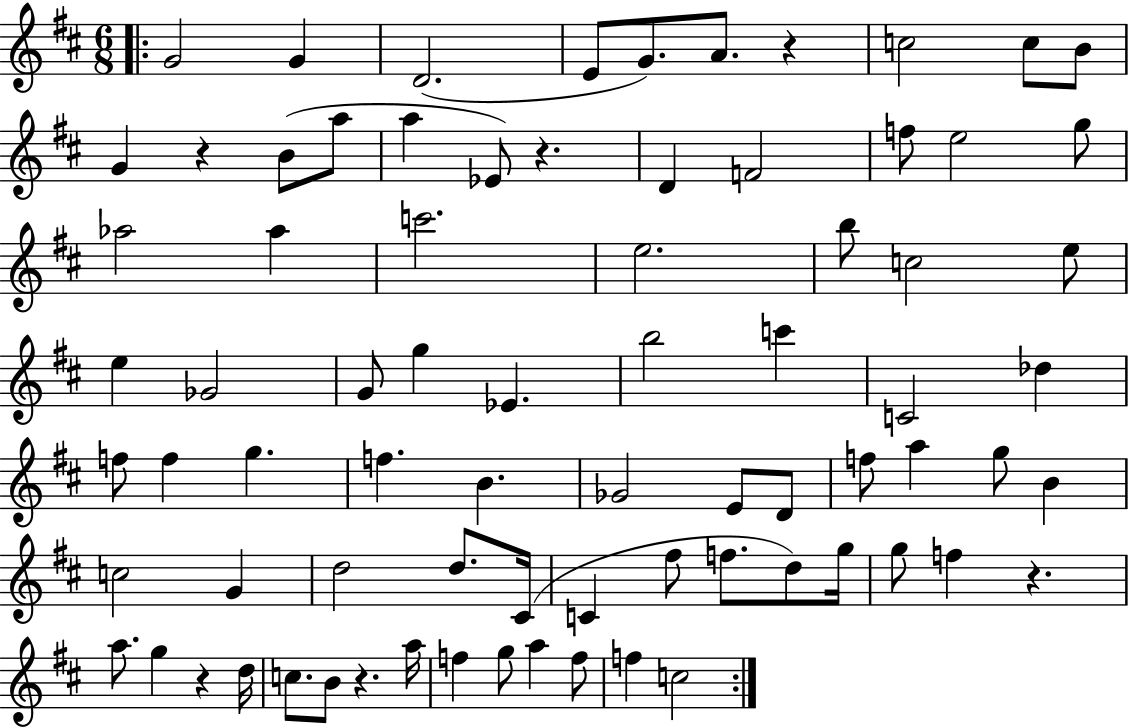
X:1
T:
M:6/8
L:1/8
K:D
|: G4 G2 | (D6 | E G3/2) A3/2 z2 | =c4 =c B |
G2 z2 (B a | a2 _E) z3 | D2 =F4 | =f e4 g |
_a4 _a2 | =c'6 | e6 | b =c4 e |
e2 _G4 | G g2 _E3 | b4 =c'2 | =C4 _d2 |
=f =f2 g3 | =f3 B3 | _G4 E D | =f a2 g B2 |
=c4 G2 | d4 d3/2 (C/2 | =C2 f =f3/2 d) g/2 | g =f2 z3 |
a3/2 g2 z2 d/2 | =c3/2 B z3 a/2 | =f2 g a2 =f | =f2 =c4 :|